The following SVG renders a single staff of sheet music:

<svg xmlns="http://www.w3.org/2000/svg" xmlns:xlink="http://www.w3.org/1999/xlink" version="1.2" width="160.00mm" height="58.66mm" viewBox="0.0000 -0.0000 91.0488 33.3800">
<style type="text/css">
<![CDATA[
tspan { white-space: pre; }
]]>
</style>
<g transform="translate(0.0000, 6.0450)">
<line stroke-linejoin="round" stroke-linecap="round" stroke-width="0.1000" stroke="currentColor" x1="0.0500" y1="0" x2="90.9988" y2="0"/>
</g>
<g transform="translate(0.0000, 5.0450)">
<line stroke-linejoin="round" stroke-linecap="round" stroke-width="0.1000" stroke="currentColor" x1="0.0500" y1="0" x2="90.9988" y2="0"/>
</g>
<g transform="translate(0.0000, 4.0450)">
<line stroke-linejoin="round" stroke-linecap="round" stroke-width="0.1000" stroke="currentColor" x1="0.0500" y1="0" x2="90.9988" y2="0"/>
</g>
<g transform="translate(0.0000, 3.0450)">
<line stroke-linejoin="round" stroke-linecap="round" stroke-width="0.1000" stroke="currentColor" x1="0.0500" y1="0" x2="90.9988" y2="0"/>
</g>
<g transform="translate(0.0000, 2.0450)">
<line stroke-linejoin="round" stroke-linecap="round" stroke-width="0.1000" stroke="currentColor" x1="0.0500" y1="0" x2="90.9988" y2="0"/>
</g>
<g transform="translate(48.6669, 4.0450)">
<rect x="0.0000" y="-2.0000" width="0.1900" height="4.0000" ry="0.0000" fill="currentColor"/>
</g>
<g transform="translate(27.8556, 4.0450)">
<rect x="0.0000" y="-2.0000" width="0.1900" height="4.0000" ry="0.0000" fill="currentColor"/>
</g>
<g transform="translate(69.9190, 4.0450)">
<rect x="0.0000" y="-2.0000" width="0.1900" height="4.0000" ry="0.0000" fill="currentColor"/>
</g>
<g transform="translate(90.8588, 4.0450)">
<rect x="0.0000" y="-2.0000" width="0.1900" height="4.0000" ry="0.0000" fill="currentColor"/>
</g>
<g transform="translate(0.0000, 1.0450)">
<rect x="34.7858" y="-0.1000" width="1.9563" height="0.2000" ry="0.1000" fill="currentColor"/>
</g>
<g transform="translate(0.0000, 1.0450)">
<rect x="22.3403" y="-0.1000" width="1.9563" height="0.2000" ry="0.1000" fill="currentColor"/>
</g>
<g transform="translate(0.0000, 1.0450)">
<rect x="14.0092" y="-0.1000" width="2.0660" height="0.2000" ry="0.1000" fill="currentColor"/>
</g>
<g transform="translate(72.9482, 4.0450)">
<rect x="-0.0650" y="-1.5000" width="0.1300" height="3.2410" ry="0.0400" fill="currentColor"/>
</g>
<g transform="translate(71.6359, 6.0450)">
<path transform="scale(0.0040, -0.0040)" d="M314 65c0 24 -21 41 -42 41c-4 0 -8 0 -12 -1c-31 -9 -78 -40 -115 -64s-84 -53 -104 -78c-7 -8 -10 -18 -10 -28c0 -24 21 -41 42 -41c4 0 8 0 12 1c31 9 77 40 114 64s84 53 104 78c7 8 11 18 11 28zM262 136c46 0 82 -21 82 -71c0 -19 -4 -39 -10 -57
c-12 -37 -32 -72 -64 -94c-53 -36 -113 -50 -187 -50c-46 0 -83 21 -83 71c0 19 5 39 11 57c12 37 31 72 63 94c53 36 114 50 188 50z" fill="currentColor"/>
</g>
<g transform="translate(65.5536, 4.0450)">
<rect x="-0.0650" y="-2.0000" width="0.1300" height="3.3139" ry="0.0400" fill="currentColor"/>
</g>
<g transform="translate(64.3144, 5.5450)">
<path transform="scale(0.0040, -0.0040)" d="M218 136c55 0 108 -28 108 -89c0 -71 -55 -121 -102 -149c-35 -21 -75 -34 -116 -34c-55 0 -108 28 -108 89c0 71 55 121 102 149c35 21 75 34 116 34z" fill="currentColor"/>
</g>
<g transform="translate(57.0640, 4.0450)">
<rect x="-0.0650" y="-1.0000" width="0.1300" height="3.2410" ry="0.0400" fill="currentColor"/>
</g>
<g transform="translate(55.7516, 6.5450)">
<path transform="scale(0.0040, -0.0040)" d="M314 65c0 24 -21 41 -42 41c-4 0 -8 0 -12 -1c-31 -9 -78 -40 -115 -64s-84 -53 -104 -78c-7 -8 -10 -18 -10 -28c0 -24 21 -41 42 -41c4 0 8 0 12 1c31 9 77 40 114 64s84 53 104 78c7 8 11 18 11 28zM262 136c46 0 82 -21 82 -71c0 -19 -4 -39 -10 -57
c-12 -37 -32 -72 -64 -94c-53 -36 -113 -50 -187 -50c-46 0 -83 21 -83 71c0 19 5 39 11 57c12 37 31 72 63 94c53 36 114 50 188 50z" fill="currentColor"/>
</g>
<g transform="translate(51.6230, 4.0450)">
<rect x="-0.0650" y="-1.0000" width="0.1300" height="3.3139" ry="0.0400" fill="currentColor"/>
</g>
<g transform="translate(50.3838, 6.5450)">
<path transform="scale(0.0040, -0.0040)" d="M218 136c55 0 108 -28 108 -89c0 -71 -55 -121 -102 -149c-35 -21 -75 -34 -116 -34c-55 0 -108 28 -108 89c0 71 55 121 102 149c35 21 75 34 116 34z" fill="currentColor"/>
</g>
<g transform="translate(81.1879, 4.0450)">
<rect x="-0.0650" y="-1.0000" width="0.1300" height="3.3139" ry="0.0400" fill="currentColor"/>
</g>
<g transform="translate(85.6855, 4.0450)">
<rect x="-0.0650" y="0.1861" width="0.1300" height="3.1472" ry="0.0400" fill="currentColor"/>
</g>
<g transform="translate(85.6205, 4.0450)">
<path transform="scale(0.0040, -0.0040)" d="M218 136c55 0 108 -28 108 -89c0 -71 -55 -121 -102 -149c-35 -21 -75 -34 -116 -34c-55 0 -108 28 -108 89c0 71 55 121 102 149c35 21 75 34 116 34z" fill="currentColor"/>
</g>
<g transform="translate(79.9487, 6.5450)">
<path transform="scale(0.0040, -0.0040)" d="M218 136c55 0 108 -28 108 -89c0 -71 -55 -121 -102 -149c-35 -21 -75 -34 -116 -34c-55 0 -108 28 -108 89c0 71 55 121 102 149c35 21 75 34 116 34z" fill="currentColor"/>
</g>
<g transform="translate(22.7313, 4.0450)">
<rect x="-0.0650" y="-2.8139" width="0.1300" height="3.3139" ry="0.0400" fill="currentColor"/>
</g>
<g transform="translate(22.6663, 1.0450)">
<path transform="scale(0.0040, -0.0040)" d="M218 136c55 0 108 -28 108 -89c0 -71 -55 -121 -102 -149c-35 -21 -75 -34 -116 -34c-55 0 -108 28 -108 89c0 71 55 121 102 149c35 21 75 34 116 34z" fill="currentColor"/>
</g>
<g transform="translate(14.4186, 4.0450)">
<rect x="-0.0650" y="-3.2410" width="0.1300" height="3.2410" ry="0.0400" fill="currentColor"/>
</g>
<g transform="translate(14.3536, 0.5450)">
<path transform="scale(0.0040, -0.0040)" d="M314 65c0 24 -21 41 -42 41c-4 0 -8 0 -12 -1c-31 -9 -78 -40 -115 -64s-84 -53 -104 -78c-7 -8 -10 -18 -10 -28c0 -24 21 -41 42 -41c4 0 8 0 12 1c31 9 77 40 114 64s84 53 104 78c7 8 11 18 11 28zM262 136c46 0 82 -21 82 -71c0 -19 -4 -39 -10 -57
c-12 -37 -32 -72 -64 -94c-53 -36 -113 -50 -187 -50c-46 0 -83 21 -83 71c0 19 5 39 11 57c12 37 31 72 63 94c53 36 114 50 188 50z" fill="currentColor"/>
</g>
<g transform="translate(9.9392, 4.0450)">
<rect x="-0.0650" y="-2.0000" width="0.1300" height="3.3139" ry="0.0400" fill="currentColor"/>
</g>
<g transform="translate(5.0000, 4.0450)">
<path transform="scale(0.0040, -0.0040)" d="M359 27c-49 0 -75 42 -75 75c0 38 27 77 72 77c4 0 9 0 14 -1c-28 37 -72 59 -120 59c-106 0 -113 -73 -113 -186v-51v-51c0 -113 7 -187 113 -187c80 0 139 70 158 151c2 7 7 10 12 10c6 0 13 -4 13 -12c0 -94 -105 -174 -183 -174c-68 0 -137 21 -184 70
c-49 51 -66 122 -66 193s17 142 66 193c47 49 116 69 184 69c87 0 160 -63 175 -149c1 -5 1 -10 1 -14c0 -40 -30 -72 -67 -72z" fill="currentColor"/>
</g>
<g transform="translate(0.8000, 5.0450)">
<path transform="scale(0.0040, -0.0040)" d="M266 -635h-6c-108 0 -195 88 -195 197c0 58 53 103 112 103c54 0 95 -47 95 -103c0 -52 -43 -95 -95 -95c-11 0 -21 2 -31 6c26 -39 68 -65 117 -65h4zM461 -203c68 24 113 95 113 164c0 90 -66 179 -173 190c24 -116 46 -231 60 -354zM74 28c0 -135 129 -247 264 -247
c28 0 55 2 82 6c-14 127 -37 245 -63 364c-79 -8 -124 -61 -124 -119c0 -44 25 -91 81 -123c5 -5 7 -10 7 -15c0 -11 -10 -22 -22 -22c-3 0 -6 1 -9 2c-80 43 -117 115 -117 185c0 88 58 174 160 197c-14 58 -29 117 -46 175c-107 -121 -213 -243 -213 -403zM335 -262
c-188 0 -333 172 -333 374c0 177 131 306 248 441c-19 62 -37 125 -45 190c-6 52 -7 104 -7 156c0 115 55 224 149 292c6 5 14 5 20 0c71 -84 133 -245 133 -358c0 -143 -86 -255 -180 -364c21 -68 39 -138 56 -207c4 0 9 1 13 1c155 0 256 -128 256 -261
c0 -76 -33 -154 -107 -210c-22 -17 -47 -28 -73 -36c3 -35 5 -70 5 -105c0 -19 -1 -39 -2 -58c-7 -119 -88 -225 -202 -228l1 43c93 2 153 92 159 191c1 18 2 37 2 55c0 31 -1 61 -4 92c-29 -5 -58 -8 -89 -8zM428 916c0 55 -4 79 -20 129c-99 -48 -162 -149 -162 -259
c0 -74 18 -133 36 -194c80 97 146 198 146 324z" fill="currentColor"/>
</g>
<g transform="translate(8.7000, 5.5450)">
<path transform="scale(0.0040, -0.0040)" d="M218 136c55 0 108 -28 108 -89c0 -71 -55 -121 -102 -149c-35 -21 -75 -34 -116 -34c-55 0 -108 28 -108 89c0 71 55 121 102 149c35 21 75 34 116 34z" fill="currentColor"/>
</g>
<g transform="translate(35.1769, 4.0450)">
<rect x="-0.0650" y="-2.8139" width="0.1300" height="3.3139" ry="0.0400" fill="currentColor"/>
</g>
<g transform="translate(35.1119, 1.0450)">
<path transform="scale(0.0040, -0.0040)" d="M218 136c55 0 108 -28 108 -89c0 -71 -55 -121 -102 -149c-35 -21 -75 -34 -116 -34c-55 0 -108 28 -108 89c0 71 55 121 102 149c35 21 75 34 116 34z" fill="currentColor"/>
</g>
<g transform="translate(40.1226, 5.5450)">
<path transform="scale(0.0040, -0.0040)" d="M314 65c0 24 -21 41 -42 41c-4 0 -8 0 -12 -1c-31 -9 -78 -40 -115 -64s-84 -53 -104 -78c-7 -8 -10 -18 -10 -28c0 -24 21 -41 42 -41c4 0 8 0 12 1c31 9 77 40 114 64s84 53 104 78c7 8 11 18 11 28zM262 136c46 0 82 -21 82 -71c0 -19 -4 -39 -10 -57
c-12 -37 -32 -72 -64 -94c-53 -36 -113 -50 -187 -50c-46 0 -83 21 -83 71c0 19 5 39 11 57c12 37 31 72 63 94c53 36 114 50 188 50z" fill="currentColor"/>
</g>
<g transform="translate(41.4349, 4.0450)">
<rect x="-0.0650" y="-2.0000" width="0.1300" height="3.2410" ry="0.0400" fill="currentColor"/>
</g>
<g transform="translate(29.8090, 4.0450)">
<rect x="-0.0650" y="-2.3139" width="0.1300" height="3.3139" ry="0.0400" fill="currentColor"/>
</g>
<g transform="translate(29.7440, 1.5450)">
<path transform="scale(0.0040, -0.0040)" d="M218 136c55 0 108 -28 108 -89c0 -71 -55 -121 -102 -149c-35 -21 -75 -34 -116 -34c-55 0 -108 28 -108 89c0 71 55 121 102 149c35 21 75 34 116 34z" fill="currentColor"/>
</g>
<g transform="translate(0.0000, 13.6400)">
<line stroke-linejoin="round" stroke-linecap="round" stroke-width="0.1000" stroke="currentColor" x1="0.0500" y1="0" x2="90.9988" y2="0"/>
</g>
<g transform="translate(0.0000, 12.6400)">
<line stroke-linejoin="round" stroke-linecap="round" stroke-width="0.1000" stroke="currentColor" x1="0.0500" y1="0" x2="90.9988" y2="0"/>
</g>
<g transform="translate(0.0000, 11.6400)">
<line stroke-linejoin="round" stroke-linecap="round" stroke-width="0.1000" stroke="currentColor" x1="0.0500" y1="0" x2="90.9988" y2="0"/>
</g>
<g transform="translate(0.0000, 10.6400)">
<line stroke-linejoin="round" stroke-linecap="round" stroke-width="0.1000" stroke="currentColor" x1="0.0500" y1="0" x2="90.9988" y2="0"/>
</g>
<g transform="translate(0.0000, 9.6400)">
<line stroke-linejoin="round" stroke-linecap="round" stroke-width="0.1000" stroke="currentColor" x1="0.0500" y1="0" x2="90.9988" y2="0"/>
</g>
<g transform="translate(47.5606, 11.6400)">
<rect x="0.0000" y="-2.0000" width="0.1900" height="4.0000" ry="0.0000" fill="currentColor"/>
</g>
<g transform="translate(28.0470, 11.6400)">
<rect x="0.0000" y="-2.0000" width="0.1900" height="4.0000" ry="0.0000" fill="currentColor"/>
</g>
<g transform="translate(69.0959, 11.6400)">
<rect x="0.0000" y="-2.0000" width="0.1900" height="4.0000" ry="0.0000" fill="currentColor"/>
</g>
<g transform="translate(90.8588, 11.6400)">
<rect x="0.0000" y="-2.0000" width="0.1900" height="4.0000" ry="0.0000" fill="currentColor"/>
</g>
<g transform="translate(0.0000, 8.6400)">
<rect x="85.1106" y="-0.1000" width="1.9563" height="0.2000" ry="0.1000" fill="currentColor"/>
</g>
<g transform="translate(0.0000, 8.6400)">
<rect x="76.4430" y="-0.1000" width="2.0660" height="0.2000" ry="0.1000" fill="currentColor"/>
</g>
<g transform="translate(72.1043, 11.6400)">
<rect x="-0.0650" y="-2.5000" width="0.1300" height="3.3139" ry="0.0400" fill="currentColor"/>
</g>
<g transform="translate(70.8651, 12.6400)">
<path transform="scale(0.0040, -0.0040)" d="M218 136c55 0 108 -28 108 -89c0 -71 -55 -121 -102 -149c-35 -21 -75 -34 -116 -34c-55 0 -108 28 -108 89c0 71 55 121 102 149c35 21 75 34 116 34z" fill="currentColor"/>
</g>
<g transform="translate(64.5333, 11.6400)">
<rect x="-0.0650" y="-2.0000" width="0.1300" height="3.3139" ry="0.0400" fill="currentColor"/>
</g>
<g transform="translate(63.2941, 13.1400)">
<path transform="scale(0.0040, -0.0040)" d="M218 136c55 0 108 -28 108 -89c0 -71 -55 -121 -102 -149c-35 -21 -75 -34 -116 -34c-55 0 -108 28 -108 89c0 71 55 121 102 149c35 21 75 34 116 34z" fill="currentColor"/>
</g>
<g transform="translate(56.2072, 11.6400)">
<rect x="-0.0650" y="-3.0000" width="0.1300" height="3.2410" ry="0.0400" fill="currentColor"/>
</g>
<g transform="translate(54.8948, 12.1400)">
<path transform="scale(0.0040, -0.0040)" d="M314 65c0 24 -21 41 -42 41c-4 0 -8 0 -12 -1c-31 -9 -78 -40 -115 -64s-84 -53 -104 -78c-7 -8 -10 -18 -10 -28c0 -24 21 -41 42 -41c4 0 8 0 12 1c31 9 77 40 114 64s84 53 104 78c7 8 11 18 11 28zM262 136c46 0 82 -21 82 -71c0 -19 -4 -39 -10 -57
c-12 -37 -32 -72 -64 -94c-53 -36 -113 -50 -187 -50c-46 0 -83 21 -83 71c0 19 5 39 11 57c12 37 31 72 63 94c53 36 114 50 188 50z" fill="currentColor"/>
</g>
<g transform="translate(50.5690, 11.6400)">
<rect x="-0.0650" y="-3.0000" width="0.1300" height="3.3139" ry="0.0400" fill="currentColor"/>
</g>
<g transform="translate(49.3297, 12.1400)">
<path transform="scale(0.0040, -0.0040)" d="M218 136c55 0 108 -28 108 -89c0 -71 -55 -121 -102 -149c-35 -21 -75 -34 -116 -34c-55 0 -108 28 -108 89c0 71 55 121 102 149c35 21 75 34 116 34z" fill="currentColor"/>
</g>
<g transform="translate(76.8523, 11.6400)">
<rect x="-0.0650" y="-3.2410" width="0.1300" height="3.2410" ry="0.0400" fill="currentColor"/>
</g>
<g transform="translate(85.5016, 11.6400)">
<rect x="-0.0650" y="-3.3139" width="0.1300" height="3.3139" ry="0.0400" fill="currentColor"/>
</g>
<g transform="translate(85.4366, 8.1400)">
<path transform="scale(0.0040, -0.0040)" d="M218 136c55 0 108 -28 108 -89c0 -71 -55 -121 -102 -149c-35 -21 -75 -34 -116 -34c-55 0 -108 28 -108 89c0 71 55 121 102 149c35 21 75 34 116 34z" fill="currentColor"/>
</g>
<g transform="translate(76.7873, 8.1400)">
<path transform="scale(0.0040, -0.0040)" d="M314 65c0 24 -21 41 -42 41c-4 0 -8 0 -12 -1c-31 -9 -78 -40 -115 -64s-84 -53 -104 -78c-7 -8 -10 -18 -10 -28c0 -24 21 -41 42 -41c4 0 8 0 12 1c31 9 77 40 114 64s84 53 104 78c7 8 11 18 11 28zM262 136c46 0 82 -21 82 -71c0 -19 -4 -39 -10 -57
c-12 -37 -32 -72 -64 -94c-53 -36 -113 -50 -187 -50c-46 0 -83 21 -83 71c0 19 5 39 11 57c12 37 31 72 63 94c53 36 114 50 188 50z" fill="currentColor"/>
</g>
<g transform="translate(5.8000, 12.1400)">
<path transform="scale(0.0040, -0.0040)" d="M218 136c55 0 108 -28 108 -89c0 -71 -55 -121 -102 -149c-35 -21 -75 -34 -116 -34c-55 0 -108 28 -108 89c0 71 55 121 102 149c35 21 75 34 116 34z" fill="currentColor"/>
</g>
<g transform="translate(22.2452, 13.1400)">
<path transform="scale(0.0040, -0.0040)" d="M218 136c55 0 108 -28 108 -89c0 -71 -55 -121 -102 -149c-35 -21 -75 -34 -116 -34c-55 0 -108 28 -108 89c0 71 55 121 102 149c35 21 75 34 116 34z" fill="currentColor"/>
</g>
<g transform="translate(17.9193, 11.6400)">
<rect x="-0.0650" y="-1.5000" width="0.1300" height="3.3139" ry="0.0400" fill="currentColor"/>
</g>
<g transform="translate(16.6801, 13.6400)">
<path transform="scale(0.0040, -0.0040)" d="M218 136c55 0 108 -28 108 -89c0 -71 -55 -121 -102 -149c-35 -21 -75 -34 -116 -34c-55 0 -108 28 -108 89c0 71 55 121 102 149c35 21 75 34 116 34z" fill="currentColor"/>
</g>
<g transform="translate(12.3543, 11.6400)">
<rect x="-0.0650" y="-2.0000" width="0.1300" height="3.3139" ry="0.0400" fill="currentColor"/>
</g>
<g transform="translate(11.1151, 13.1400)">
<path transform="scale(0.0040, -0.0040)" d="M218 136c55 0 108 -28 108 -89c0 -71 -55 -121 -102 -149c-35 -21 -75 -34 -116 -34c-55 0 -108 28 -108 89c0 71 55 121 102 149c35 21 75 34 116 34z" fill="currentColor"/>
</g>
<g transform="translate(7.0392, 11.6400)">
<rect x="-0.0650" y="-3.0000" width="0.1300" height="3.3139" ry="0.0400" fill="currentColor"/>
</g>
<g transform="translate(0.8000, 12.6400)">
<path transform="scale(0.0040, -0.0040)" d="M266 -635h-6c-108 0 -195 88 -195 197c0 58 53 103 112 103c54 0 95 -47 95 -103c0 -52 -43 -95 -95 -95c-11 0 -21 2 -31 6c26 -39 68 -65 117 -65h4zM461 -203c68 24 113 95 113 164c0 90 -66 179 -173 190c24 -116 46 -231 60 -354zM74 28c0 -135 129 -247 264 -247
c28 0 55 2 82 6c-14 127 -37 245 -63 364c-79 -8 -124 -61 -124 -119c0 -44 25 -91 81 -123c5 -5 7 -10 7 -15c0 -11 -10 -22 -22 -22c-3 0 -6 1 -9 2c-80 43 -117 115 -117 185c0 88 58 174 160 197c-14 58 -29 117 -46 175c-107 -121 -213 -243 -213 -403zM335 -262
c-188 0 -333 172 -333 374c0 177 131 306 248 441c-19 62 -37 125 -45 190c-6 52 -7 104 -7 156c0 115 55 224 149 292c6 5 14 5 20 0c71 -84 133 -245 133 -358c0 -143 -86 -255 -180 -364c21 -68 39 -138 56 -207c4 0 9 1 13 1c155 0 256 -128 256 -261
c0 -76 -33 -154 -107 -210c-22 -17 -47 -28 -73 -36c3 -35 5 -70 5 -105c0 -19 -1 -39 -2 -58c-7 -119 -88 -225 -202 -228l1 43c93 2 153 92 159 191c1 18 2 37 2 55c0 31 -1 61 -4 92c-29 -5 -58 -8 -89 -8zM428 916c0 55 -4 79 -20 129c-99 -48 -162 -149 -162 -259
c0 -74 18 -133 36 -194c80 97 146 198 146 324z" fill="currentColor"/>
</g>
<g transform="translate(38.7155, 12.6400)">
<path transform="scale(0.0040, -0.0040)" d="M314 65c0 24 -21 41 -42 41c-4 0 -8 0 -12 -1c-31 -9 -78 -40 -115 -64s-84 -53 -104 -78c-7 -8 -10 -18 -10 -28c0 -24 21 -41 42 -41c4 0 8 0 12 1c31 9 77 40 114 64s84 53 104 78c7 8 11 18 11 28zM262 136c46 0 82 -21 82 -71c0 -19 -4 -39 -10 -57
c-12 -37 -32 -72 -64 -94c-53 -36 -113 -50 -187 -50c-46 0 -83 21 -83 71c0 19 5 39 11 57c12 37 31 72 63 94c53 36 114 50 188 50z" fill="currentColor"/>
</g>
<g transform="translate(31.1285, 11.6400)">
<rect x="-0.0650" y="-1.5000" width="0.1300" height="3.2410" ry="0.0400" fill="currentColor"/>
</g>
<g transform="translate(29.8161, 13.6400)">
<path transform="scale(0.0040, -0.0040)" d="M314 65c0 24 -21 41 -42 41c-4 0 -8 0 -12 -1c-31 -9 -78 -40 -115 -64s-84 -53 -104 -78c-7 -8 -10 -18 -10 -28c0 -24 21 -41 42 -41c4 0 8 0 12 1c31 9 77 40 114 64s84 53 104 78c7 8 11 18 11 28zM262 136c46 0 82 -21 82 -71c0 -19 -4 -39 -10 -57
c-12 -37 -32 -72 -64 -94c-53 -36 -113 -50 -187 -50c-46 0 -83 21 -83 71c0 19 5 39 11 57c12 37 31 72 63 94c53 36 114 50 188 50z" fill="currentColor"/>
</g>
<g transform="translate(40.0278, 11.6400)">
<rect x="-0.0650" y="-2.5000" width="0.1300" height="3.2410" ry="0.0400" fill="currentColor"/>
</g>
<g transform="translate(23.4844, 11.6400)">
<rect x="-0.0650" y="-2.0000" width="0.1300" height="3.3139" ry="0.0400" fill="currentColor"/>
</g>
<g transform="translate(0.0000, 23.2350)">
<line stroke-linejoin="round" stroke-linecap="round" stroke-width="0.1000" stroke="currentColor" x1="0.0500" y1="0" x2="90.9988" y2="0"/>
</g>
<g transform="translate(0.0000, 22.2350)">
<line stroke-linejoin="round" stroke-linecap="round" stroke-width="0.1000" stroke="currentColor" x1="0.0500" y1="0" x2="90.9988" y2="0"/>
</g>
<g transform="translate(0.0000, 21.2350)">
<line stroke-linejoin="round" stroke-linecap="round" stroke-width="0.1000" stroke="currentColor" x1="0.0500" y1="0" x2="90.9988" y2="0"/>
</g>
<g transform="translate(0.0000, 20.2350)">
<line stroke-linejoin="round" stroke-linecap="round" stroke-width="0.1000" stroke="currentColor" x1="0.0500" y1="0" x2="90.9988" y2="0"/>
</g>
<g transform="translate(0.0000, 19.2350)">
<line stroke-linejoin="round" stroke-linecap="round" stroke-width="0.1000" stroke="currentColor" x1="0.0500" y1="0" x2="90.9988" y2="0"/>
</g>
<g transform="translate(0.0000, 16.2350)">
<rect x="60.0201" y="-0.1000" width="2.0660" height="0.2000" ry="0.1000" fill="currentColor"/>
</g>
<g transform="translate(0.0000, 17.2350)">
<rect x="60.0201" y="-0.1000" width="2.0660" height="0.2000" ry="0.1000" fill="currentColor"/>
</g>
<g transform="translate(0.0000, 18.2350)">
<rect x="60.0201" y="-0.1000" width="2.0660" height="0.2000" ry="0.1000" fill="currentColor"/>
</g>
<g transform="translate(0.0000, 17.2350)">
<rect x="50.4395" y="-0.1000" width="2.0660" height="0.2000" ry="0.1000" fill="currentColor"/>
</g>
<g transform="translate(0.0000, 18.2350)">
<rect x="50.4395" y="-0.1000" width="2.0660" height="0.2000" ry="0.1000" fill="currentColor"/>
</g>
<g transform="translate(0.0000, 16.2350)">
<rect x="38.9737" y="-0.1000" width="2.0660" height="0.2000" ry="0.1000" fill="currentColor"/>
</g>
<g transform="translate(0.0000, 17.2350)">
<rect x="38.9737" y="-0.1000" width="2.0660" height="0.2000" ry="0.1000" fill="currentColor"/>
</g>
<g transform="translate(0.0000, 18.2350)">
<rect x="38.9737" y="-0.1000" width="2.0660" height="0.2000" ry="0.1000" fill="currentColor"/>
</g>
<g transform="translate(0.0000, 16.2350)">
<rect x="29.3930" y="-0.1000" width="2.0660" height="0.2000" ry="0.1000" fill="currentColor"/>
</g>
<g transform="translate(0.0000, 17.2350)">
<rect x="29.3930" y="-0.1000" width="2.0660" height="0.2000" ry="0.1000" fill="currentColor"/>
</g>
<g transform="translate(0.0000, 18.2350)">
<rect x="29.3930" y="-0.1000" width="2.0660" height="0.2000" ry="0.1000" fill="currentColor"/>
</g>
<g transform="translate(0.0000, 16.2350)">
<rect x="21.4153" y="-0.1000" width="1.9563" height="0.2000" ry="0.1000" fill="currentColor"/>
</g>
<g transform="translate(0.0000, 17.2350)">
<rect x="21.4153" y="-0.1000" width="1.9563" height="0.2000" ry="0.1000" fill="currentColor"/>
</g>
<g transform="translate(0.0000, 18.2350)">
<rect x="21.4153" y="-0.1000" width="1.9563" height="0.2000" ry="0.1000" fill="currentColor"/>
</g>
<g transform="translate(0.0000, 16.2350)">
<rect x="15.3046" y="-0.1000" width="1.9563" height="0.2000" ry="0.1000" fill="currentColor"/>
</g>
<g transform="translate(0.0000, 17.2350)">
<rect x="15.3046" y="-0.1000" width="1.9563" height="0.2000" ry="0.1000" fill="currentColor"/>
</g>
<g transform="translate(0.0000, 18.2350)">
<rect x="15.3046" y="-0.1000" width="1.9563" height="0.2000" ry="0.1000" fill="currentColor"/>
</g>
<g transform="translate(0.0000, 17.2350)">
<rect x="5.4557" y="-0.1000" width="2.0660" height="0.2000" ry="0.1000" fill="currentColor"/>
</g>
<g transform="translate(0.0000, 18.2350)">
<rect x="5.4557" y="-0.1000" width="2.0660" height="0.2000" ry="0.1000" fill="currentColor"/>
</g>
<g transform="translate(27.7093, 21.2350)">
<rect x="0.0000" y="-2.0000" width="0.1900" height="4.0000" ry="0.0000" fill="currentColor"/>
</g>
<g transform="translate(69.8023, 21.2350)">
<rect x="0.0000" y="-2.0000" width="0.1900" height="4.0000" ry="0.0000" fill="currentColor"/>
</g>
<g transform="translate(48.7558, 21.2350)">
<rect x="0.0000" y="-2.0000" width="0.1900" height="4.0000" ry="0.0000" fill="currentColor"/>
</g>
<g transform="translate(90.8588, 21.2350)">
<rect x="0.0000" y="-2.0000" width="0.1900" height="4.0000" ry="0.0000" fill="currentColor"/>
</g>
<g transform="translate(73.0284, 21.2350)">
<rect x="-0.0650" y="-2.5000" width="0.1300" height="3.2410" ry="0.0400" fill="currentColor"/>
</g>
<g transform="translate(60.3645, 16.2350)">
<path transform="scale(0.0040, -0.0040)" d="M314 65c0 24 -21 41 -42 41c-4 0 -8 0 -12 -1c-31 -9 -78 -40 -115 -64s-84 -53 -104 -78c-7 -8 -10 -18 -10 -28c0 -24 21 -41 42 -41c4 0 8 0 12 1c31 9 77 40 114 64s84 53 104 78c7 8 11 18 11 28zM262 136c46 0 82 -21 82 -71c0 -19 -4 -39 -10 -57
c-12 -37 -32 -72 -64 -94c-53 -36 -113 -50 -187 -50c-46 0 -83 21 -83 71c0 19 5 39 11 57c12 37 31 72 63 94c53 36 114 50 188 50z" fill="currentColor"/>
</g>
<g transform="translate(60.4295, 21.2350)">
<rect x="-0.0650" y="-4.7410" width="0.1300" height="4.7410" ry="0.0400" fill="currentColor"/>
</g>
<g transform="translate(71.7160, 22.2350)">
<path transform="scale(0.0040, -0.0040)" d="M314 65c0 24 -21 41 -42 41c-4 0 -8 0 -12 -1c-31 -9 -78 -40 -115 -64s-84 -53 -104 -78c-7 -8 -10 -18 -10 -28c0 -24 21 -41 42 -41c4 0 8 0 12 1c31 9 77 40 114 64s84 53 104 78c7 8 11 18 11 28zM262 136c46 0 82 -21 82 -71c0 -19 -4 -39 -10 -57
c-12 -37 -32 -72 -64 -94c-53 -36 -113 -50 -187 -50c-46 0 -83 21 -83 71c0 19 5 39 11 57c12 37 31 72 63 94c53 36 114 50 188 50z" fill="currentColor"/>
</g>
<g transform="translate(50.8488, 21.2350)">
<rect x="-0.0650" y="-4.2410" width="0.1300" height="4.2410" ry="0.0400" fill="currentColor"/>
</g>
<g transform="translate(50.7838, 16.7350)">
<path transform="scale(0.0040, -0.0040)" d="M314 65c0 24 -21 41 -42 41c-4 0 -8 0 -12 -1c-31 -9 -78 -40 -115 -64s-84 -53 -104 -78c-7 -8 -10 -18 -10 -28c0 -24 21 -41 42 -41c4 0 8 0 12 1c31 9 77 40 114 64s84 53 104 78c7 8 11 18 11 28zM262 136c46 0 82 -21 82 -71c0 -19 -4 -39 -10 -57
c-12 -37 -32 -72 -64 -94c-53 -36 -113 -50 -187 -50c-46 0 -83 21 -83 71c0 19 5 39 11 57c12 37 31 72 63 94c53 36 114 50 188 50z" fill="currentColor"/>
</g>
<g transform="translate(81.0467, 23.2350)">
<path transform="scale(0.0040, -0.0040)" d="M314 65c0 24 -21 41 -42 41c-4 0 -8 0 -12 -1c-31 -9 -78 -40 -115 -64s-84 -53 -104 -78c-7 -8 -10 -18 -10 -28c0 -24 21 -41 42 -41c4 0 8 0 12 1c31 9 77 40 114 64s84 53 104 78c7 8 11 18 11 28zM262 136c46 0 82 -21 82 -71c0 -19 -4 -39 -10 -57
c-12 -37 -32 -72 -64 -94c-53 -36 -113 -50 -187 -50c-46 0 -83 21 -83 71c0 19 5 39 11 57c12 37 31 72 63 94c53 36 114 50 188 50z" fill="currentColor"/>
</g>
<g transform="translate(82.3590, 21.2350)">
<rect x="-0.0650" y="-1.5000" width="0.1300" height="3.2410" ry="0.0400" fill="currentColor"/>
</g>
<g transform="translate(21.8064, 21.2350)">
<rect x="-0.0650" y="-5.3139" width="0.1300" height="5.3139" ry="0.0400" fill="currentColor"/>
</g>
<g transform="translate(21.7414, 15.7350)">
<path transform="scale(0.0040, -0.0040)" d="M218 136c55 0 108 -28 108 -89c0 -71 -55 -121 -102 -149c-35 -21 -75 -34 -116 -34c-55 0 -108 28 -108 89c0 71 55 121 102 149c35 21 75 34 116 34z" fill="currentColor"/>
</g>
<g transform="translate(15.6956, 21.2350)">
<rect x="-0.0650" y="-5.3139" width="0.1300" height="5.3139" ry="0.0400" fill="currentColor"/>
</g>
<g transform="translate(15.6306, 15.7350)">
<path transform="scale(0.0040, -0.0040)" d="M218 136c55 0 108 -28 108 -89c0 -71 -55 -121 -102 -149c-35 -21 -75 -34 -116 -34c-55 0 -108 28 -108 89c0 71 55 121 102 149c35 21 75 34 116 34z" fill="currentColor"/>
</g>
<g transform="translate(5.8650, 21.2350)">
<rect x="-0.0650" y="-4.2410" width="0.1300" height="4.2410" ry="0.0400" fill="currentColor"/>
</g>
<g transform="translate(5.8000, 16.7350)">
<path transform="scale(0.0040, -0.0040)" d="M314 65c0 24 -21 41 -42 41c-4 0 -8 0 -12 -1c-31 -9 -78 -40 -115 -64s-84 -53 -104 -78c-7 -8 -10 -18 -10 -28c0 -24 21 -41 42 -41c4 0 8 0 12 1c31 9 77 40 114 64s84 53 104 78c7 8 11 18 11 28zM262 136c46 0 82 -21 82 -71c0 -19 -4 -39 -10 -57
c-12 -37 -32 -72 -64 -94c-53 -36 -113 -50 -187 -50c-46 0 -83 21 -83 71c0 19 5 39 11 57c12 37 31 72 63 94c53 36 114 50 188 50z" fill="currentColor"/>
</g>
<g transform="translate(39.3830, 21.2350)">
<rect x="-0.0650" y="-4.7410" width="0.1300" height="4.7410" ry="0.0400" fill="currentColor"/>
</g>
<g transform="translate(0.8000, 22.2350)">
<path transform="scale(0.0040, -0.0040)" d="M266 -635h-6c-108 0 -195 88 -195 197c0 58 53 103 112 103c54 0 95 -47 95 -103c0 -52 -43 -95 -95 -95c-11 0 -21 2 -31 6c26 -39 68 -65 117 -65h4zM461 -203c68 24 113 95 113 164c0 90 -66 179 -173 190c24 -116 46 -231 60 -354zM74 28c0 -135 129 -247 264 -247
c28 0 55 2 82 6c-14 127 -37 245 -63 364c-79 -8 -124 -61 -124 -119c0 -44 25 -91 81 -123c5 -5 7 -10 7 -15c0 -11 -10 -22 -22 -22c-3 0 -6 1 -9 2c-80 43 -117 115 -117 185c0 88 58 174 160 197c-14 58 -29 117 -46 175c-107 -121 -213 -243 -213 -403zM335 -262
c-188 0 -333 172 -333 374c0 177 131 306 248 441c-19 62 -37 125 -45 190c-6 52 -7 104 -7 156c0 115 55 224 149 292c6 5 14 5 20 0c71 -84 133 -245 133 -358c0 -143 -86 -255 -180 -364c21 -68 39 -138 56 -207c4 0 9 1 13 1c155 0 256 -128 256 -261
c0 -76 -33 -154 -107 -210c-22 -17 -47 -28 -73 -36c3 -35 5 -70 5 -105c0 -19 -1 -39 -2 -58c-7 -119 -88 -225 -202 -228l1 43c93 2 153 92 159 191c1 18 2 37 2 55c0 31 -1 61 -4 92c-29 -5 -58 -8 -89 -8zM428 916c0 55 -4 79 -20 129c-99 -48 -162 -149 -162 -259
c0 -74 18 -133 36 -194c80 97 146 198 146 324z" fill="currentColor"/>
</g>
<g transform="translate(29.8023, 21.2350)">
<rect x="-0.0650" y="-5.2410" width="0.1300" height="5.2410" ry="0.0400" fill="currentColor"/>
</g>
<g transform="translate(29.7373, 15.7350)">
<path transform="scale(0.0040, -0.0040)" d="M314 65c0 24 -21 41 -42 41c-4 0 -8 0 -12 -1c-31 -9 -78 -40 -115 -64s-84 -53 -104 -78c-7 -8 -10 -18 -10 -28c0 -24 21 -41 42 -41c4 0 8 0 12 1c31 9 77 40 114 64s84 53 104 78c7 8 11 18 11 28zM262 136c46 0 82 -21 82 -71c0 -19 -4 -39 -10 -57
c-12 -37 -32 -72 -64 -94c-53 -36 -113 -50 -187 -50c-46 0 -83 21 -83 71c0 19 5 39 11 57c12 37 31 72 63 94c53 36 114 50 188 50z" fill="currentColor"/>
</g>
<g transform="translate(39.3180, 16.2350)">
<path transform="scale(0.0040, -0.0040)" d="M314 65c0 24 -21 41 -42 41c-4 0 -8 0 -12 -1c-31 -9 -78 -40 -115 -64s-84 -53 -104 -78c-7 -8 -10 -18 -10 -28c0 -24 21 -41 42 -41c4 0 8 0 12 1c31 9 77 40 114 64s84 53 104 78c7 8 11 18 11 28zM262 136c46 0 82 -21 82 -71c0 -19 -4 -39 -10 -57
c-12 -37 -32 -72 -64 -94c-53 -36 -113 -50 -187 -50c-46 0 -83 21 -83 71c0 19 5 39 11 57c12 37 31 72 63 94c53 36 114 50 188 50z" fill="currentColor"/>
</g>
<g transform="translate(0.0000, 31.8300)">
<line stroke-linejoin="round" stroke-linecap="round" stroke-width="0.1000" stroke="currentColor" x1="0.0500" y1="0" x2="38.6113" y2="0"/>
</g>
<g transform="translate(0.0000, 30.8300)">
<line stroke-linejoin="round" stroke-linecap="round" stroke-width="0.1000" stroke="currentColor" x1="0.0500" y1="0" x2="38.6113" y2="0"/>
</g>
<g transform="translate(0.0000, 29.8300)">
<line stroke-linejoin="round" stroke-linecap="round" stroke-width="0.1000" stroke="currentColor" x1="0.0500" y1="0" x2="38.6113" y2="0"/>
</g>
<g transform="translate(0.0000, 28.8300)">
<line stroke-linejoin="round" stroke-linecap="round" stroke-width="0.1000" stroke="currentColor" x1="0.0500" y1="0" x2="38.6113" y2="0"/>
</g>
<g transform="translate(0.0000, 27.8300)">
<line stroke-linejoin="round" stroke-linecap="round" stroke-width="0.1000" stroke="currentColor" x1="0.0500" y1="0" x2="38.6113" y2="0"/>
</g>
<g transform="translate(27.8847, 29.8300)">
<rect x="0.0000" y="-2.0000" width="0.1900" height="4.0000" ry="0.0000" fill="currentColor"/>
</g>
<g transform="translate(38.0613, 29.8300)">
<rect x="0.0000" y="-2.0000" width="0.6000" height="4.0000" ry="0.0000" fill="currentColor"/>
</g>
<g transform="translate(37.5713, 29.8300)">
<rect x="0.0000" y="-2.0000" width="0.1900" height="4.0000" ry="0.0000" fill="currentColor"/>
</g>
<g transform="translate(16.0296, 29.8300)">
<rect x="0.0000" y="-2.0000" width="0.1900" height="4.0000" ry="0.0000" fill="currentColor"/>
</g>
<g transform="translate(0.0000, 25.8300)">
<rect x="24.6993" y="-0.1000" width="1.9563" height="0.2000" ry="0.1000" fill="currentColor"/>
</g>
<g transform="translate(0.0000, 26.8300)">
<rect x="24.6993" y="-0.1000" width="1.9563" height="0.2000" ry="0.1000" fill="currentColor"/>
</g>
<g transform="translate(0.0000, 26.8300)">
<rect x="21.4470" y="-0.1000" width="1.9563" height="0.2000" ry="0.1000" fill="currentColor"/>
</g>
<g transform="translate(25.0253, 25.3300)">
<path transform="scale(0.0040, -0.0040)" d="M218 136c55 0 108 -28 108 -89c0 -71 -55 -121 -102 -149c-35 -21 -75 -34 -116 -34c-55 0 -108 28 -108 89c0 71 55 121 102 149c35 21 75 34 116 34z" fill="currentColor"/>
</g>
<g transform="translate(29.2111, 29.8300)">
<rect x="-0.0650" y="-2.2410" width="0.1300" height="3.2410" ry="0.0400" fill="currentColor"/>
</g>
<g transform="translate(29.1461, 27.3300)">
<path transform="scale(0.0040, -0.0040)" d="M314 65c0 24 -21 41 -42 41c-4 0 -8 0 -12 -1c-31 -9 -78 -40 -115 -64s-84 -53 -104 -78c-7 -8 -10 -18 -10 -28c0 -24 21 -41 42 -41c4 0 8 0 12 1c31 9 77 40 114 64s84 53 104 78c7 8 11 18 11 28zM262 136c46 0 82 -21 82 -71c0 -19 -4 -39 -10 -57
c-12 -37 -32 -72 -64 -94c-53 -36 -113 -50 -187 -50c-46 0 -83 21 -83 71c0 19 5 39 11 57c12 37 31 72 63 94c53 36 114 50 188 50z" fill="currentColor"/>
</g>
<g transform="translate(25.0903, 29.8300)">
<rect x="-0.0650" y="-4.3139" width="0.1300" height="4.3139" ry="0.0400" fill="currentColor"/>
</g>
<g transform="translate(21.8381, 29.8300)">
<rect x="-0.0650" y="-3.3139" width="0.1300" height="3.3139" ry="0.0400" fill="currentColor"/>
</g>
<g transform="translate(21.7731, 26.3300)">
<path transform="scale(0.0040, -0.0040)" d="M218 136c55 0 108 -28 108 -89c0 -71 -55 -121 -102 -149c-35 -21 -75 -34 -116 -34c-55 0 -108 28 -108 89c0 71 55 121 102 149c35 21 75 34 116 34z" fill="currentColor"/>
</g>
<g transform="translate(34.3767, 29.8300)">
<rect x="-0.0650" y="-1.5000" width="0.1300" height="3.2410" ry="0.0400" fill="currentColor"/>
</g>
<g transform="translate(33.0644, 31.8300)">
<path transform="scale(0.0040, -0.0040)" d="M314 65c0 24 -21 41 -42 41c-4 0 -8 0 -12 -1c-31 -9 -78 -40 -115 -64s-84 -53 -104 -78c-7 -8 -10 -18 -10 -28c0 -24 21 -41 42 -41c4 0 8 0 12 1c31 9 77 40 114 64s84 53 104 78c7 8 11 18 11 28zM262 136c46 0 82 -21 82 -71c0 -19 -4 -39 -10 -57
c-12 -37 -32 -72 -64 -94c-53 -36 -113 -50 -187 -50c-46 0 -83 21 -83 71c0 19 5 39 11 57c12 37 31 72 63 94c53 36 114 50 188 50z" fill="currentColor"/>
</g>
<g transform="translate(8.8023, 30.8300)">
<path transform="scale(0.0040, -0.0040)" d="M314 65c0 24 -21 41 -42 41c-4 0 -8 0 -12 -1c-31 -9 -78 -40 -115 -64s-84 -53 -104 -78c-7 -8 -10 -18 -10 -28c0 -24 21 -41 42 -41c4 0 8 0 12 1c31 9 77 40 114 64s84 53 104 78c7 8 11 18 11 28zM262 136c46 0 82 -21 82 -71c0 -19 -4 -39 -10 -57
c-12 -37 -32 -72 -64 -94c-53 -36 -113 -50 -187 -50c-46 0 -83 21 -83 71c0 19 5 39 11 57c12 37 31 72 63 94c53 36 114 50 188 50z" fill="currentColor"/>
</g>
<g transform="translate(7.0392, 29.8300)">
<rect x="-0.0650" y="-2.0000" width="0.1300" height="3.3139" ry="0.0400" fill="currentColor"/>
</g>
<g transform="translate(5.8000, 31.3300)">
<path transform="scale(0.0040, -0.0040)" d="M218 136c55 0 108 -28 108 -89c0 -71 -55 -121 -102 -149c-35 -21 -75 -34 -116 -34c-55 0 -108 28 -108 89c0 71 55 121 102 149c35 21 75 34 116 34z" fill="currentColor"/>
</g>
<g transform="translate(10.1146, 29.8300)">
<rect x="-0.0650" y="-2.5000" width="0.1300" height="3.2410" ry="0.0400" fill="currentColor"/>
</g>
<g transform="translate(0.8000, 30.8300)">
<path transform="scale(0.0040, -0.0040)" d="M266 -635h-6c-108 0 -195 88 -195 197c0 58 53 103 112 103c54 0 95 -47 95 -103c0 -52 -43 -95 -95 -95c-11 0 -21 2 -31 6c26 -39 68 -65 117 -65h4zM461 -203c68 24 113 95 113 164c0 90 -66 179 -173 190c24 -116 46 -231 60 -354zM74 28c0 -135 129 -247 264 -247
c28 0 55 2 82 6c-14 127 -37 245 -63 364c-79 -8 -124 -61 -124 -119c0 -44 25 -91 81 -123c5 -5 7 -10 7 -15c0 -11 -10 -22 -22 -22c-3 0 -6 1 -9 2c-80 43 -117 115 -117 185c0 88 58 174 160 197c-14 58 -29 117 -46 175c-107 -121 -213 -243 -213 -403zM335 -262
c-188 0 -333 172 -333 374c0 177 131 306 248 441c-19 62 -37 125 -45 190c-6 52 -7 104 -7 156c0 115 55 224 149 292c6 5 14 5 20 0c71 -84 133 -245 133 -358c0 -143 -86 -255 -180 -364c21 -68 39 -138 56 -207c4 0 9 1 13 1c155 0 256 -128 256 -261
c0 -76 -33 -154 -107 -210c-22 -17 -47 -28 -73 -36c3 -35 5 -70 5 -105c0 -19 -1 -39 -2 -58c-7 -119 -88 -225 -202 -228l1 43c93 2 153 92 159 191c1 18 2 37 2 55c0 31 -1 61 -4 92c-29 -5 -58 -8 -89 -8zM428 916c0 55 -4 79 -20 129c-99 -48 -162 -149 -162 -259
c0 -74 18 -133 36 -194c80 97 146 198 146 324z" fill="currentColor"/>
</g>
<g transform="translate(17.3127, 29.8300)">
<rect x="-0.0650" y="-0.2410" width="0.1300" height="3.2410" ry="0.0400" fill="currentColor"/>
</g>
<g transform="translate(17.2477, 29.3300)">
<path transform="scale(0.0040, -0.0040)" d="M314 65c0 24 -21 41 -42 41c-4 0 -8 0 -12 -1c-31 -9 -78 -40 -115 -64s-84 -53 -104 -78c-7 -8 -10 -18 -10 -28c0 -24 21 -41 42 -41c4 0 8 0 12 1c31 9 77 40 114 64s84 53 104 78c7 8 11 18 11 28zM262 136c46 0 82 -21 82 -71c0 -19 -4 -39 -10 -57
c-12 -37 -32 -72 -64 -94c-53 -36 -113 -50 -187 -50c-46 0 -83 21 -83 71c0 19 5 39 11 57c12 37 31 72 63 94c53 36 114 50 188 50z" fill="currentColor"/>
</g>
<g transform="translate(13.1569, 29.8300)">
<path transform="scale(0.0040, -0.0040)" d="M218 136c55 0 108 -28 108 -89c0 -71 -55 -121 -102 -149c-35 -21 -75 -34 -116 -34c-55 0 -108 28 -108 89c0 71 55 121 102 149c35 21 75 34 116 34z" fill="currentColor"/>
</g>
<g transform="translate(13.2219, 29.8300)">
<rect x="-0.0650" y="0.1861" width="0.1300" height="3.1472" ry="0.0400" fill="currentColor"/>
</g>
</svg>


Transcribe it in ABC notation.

X:1
T:
M:C
L:1/8
K:C
F2 b4 a2 | g2 a2 F4 | D2 D4 F2 | E4 D2 B2 |
A2 F2 E2 F2 | E4 G4 | A2 A4 F2 | G2 b4 b2 |
d'4 f'2 f'2 | f'4 e'4 | d'4 e'4 | G4 E4 |
F2 G4 B2 | c4 b2 d'2 | g4 E4 |]